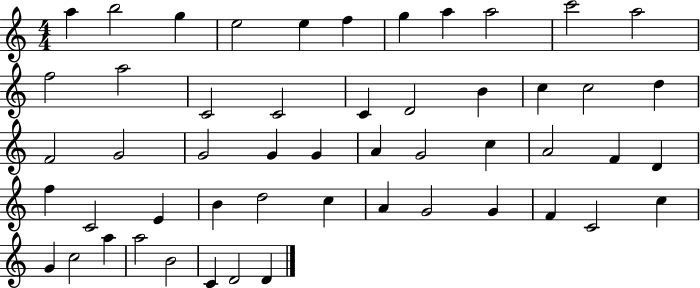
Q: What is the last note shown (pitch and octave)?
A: D4